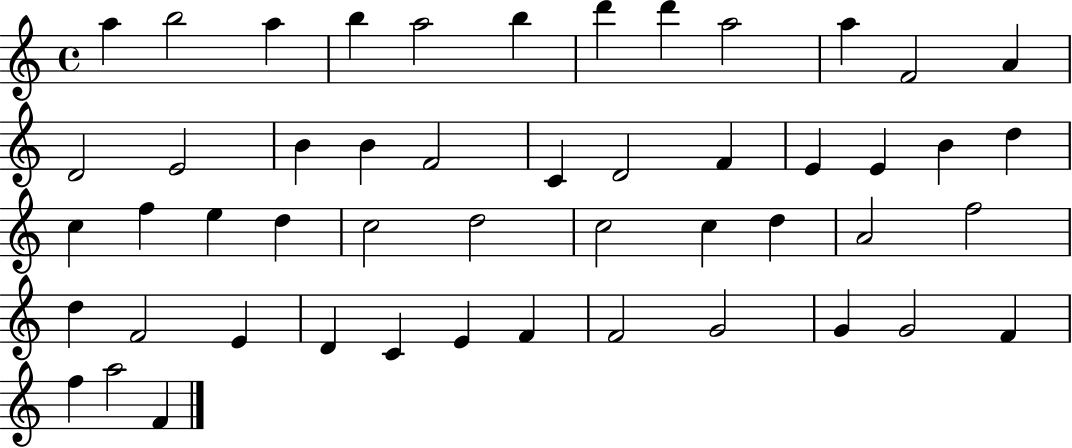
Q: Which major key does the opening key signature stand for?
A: C major